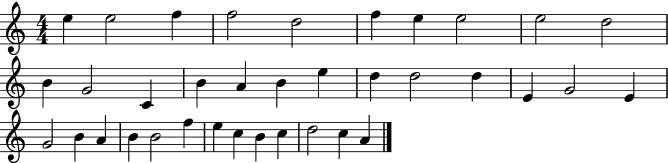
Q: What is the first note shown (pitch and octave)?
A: E5